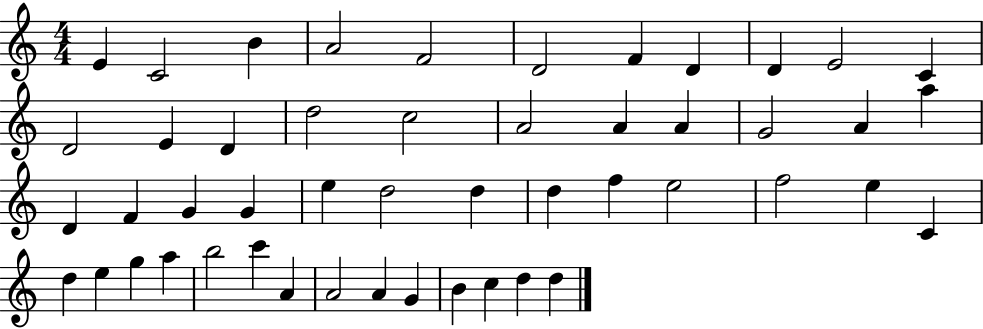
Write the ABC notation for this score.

X:1
T:
M:4/4
L:1/8
K:C
E2 C4 B2 | A4 F4 | D4 F2 D2 | D2 E4 C2 |
D4 E2 D2 | d4 c4 | A4 A2 A2 | G4 A2 a2 |
D2 F2 G2 G2 | e2 d4 d2 | d2 f2 e4 | f4 e2 C2 |
d2 e2 g2 a2 | b4 c'2 A2 | A4 A2 G2 | B2 c2 d2 d2 |]